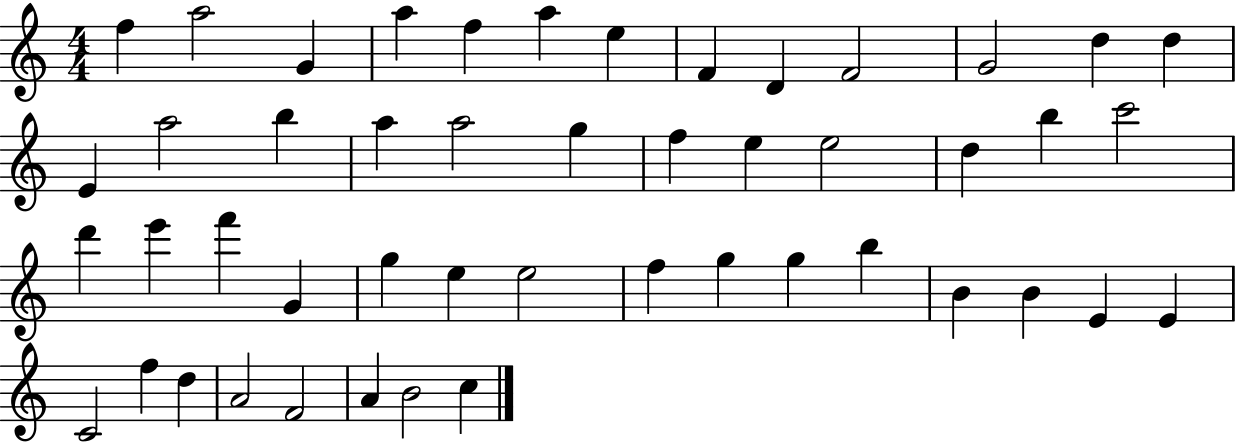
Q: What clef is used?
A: treble